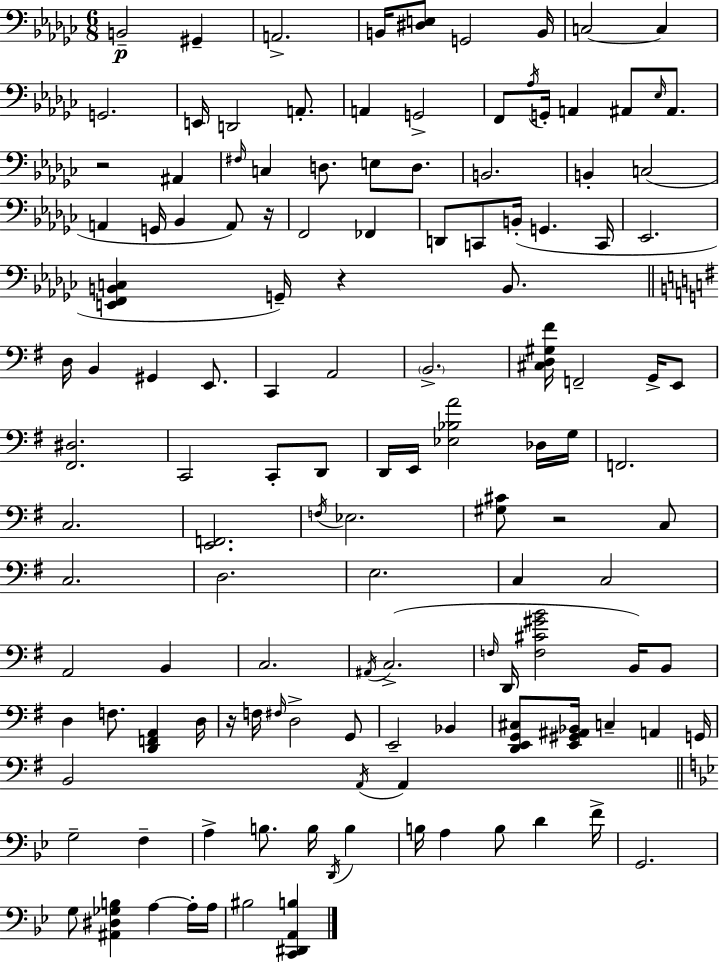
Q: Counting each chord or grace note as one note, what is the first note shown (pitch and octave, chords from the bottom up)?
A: B2